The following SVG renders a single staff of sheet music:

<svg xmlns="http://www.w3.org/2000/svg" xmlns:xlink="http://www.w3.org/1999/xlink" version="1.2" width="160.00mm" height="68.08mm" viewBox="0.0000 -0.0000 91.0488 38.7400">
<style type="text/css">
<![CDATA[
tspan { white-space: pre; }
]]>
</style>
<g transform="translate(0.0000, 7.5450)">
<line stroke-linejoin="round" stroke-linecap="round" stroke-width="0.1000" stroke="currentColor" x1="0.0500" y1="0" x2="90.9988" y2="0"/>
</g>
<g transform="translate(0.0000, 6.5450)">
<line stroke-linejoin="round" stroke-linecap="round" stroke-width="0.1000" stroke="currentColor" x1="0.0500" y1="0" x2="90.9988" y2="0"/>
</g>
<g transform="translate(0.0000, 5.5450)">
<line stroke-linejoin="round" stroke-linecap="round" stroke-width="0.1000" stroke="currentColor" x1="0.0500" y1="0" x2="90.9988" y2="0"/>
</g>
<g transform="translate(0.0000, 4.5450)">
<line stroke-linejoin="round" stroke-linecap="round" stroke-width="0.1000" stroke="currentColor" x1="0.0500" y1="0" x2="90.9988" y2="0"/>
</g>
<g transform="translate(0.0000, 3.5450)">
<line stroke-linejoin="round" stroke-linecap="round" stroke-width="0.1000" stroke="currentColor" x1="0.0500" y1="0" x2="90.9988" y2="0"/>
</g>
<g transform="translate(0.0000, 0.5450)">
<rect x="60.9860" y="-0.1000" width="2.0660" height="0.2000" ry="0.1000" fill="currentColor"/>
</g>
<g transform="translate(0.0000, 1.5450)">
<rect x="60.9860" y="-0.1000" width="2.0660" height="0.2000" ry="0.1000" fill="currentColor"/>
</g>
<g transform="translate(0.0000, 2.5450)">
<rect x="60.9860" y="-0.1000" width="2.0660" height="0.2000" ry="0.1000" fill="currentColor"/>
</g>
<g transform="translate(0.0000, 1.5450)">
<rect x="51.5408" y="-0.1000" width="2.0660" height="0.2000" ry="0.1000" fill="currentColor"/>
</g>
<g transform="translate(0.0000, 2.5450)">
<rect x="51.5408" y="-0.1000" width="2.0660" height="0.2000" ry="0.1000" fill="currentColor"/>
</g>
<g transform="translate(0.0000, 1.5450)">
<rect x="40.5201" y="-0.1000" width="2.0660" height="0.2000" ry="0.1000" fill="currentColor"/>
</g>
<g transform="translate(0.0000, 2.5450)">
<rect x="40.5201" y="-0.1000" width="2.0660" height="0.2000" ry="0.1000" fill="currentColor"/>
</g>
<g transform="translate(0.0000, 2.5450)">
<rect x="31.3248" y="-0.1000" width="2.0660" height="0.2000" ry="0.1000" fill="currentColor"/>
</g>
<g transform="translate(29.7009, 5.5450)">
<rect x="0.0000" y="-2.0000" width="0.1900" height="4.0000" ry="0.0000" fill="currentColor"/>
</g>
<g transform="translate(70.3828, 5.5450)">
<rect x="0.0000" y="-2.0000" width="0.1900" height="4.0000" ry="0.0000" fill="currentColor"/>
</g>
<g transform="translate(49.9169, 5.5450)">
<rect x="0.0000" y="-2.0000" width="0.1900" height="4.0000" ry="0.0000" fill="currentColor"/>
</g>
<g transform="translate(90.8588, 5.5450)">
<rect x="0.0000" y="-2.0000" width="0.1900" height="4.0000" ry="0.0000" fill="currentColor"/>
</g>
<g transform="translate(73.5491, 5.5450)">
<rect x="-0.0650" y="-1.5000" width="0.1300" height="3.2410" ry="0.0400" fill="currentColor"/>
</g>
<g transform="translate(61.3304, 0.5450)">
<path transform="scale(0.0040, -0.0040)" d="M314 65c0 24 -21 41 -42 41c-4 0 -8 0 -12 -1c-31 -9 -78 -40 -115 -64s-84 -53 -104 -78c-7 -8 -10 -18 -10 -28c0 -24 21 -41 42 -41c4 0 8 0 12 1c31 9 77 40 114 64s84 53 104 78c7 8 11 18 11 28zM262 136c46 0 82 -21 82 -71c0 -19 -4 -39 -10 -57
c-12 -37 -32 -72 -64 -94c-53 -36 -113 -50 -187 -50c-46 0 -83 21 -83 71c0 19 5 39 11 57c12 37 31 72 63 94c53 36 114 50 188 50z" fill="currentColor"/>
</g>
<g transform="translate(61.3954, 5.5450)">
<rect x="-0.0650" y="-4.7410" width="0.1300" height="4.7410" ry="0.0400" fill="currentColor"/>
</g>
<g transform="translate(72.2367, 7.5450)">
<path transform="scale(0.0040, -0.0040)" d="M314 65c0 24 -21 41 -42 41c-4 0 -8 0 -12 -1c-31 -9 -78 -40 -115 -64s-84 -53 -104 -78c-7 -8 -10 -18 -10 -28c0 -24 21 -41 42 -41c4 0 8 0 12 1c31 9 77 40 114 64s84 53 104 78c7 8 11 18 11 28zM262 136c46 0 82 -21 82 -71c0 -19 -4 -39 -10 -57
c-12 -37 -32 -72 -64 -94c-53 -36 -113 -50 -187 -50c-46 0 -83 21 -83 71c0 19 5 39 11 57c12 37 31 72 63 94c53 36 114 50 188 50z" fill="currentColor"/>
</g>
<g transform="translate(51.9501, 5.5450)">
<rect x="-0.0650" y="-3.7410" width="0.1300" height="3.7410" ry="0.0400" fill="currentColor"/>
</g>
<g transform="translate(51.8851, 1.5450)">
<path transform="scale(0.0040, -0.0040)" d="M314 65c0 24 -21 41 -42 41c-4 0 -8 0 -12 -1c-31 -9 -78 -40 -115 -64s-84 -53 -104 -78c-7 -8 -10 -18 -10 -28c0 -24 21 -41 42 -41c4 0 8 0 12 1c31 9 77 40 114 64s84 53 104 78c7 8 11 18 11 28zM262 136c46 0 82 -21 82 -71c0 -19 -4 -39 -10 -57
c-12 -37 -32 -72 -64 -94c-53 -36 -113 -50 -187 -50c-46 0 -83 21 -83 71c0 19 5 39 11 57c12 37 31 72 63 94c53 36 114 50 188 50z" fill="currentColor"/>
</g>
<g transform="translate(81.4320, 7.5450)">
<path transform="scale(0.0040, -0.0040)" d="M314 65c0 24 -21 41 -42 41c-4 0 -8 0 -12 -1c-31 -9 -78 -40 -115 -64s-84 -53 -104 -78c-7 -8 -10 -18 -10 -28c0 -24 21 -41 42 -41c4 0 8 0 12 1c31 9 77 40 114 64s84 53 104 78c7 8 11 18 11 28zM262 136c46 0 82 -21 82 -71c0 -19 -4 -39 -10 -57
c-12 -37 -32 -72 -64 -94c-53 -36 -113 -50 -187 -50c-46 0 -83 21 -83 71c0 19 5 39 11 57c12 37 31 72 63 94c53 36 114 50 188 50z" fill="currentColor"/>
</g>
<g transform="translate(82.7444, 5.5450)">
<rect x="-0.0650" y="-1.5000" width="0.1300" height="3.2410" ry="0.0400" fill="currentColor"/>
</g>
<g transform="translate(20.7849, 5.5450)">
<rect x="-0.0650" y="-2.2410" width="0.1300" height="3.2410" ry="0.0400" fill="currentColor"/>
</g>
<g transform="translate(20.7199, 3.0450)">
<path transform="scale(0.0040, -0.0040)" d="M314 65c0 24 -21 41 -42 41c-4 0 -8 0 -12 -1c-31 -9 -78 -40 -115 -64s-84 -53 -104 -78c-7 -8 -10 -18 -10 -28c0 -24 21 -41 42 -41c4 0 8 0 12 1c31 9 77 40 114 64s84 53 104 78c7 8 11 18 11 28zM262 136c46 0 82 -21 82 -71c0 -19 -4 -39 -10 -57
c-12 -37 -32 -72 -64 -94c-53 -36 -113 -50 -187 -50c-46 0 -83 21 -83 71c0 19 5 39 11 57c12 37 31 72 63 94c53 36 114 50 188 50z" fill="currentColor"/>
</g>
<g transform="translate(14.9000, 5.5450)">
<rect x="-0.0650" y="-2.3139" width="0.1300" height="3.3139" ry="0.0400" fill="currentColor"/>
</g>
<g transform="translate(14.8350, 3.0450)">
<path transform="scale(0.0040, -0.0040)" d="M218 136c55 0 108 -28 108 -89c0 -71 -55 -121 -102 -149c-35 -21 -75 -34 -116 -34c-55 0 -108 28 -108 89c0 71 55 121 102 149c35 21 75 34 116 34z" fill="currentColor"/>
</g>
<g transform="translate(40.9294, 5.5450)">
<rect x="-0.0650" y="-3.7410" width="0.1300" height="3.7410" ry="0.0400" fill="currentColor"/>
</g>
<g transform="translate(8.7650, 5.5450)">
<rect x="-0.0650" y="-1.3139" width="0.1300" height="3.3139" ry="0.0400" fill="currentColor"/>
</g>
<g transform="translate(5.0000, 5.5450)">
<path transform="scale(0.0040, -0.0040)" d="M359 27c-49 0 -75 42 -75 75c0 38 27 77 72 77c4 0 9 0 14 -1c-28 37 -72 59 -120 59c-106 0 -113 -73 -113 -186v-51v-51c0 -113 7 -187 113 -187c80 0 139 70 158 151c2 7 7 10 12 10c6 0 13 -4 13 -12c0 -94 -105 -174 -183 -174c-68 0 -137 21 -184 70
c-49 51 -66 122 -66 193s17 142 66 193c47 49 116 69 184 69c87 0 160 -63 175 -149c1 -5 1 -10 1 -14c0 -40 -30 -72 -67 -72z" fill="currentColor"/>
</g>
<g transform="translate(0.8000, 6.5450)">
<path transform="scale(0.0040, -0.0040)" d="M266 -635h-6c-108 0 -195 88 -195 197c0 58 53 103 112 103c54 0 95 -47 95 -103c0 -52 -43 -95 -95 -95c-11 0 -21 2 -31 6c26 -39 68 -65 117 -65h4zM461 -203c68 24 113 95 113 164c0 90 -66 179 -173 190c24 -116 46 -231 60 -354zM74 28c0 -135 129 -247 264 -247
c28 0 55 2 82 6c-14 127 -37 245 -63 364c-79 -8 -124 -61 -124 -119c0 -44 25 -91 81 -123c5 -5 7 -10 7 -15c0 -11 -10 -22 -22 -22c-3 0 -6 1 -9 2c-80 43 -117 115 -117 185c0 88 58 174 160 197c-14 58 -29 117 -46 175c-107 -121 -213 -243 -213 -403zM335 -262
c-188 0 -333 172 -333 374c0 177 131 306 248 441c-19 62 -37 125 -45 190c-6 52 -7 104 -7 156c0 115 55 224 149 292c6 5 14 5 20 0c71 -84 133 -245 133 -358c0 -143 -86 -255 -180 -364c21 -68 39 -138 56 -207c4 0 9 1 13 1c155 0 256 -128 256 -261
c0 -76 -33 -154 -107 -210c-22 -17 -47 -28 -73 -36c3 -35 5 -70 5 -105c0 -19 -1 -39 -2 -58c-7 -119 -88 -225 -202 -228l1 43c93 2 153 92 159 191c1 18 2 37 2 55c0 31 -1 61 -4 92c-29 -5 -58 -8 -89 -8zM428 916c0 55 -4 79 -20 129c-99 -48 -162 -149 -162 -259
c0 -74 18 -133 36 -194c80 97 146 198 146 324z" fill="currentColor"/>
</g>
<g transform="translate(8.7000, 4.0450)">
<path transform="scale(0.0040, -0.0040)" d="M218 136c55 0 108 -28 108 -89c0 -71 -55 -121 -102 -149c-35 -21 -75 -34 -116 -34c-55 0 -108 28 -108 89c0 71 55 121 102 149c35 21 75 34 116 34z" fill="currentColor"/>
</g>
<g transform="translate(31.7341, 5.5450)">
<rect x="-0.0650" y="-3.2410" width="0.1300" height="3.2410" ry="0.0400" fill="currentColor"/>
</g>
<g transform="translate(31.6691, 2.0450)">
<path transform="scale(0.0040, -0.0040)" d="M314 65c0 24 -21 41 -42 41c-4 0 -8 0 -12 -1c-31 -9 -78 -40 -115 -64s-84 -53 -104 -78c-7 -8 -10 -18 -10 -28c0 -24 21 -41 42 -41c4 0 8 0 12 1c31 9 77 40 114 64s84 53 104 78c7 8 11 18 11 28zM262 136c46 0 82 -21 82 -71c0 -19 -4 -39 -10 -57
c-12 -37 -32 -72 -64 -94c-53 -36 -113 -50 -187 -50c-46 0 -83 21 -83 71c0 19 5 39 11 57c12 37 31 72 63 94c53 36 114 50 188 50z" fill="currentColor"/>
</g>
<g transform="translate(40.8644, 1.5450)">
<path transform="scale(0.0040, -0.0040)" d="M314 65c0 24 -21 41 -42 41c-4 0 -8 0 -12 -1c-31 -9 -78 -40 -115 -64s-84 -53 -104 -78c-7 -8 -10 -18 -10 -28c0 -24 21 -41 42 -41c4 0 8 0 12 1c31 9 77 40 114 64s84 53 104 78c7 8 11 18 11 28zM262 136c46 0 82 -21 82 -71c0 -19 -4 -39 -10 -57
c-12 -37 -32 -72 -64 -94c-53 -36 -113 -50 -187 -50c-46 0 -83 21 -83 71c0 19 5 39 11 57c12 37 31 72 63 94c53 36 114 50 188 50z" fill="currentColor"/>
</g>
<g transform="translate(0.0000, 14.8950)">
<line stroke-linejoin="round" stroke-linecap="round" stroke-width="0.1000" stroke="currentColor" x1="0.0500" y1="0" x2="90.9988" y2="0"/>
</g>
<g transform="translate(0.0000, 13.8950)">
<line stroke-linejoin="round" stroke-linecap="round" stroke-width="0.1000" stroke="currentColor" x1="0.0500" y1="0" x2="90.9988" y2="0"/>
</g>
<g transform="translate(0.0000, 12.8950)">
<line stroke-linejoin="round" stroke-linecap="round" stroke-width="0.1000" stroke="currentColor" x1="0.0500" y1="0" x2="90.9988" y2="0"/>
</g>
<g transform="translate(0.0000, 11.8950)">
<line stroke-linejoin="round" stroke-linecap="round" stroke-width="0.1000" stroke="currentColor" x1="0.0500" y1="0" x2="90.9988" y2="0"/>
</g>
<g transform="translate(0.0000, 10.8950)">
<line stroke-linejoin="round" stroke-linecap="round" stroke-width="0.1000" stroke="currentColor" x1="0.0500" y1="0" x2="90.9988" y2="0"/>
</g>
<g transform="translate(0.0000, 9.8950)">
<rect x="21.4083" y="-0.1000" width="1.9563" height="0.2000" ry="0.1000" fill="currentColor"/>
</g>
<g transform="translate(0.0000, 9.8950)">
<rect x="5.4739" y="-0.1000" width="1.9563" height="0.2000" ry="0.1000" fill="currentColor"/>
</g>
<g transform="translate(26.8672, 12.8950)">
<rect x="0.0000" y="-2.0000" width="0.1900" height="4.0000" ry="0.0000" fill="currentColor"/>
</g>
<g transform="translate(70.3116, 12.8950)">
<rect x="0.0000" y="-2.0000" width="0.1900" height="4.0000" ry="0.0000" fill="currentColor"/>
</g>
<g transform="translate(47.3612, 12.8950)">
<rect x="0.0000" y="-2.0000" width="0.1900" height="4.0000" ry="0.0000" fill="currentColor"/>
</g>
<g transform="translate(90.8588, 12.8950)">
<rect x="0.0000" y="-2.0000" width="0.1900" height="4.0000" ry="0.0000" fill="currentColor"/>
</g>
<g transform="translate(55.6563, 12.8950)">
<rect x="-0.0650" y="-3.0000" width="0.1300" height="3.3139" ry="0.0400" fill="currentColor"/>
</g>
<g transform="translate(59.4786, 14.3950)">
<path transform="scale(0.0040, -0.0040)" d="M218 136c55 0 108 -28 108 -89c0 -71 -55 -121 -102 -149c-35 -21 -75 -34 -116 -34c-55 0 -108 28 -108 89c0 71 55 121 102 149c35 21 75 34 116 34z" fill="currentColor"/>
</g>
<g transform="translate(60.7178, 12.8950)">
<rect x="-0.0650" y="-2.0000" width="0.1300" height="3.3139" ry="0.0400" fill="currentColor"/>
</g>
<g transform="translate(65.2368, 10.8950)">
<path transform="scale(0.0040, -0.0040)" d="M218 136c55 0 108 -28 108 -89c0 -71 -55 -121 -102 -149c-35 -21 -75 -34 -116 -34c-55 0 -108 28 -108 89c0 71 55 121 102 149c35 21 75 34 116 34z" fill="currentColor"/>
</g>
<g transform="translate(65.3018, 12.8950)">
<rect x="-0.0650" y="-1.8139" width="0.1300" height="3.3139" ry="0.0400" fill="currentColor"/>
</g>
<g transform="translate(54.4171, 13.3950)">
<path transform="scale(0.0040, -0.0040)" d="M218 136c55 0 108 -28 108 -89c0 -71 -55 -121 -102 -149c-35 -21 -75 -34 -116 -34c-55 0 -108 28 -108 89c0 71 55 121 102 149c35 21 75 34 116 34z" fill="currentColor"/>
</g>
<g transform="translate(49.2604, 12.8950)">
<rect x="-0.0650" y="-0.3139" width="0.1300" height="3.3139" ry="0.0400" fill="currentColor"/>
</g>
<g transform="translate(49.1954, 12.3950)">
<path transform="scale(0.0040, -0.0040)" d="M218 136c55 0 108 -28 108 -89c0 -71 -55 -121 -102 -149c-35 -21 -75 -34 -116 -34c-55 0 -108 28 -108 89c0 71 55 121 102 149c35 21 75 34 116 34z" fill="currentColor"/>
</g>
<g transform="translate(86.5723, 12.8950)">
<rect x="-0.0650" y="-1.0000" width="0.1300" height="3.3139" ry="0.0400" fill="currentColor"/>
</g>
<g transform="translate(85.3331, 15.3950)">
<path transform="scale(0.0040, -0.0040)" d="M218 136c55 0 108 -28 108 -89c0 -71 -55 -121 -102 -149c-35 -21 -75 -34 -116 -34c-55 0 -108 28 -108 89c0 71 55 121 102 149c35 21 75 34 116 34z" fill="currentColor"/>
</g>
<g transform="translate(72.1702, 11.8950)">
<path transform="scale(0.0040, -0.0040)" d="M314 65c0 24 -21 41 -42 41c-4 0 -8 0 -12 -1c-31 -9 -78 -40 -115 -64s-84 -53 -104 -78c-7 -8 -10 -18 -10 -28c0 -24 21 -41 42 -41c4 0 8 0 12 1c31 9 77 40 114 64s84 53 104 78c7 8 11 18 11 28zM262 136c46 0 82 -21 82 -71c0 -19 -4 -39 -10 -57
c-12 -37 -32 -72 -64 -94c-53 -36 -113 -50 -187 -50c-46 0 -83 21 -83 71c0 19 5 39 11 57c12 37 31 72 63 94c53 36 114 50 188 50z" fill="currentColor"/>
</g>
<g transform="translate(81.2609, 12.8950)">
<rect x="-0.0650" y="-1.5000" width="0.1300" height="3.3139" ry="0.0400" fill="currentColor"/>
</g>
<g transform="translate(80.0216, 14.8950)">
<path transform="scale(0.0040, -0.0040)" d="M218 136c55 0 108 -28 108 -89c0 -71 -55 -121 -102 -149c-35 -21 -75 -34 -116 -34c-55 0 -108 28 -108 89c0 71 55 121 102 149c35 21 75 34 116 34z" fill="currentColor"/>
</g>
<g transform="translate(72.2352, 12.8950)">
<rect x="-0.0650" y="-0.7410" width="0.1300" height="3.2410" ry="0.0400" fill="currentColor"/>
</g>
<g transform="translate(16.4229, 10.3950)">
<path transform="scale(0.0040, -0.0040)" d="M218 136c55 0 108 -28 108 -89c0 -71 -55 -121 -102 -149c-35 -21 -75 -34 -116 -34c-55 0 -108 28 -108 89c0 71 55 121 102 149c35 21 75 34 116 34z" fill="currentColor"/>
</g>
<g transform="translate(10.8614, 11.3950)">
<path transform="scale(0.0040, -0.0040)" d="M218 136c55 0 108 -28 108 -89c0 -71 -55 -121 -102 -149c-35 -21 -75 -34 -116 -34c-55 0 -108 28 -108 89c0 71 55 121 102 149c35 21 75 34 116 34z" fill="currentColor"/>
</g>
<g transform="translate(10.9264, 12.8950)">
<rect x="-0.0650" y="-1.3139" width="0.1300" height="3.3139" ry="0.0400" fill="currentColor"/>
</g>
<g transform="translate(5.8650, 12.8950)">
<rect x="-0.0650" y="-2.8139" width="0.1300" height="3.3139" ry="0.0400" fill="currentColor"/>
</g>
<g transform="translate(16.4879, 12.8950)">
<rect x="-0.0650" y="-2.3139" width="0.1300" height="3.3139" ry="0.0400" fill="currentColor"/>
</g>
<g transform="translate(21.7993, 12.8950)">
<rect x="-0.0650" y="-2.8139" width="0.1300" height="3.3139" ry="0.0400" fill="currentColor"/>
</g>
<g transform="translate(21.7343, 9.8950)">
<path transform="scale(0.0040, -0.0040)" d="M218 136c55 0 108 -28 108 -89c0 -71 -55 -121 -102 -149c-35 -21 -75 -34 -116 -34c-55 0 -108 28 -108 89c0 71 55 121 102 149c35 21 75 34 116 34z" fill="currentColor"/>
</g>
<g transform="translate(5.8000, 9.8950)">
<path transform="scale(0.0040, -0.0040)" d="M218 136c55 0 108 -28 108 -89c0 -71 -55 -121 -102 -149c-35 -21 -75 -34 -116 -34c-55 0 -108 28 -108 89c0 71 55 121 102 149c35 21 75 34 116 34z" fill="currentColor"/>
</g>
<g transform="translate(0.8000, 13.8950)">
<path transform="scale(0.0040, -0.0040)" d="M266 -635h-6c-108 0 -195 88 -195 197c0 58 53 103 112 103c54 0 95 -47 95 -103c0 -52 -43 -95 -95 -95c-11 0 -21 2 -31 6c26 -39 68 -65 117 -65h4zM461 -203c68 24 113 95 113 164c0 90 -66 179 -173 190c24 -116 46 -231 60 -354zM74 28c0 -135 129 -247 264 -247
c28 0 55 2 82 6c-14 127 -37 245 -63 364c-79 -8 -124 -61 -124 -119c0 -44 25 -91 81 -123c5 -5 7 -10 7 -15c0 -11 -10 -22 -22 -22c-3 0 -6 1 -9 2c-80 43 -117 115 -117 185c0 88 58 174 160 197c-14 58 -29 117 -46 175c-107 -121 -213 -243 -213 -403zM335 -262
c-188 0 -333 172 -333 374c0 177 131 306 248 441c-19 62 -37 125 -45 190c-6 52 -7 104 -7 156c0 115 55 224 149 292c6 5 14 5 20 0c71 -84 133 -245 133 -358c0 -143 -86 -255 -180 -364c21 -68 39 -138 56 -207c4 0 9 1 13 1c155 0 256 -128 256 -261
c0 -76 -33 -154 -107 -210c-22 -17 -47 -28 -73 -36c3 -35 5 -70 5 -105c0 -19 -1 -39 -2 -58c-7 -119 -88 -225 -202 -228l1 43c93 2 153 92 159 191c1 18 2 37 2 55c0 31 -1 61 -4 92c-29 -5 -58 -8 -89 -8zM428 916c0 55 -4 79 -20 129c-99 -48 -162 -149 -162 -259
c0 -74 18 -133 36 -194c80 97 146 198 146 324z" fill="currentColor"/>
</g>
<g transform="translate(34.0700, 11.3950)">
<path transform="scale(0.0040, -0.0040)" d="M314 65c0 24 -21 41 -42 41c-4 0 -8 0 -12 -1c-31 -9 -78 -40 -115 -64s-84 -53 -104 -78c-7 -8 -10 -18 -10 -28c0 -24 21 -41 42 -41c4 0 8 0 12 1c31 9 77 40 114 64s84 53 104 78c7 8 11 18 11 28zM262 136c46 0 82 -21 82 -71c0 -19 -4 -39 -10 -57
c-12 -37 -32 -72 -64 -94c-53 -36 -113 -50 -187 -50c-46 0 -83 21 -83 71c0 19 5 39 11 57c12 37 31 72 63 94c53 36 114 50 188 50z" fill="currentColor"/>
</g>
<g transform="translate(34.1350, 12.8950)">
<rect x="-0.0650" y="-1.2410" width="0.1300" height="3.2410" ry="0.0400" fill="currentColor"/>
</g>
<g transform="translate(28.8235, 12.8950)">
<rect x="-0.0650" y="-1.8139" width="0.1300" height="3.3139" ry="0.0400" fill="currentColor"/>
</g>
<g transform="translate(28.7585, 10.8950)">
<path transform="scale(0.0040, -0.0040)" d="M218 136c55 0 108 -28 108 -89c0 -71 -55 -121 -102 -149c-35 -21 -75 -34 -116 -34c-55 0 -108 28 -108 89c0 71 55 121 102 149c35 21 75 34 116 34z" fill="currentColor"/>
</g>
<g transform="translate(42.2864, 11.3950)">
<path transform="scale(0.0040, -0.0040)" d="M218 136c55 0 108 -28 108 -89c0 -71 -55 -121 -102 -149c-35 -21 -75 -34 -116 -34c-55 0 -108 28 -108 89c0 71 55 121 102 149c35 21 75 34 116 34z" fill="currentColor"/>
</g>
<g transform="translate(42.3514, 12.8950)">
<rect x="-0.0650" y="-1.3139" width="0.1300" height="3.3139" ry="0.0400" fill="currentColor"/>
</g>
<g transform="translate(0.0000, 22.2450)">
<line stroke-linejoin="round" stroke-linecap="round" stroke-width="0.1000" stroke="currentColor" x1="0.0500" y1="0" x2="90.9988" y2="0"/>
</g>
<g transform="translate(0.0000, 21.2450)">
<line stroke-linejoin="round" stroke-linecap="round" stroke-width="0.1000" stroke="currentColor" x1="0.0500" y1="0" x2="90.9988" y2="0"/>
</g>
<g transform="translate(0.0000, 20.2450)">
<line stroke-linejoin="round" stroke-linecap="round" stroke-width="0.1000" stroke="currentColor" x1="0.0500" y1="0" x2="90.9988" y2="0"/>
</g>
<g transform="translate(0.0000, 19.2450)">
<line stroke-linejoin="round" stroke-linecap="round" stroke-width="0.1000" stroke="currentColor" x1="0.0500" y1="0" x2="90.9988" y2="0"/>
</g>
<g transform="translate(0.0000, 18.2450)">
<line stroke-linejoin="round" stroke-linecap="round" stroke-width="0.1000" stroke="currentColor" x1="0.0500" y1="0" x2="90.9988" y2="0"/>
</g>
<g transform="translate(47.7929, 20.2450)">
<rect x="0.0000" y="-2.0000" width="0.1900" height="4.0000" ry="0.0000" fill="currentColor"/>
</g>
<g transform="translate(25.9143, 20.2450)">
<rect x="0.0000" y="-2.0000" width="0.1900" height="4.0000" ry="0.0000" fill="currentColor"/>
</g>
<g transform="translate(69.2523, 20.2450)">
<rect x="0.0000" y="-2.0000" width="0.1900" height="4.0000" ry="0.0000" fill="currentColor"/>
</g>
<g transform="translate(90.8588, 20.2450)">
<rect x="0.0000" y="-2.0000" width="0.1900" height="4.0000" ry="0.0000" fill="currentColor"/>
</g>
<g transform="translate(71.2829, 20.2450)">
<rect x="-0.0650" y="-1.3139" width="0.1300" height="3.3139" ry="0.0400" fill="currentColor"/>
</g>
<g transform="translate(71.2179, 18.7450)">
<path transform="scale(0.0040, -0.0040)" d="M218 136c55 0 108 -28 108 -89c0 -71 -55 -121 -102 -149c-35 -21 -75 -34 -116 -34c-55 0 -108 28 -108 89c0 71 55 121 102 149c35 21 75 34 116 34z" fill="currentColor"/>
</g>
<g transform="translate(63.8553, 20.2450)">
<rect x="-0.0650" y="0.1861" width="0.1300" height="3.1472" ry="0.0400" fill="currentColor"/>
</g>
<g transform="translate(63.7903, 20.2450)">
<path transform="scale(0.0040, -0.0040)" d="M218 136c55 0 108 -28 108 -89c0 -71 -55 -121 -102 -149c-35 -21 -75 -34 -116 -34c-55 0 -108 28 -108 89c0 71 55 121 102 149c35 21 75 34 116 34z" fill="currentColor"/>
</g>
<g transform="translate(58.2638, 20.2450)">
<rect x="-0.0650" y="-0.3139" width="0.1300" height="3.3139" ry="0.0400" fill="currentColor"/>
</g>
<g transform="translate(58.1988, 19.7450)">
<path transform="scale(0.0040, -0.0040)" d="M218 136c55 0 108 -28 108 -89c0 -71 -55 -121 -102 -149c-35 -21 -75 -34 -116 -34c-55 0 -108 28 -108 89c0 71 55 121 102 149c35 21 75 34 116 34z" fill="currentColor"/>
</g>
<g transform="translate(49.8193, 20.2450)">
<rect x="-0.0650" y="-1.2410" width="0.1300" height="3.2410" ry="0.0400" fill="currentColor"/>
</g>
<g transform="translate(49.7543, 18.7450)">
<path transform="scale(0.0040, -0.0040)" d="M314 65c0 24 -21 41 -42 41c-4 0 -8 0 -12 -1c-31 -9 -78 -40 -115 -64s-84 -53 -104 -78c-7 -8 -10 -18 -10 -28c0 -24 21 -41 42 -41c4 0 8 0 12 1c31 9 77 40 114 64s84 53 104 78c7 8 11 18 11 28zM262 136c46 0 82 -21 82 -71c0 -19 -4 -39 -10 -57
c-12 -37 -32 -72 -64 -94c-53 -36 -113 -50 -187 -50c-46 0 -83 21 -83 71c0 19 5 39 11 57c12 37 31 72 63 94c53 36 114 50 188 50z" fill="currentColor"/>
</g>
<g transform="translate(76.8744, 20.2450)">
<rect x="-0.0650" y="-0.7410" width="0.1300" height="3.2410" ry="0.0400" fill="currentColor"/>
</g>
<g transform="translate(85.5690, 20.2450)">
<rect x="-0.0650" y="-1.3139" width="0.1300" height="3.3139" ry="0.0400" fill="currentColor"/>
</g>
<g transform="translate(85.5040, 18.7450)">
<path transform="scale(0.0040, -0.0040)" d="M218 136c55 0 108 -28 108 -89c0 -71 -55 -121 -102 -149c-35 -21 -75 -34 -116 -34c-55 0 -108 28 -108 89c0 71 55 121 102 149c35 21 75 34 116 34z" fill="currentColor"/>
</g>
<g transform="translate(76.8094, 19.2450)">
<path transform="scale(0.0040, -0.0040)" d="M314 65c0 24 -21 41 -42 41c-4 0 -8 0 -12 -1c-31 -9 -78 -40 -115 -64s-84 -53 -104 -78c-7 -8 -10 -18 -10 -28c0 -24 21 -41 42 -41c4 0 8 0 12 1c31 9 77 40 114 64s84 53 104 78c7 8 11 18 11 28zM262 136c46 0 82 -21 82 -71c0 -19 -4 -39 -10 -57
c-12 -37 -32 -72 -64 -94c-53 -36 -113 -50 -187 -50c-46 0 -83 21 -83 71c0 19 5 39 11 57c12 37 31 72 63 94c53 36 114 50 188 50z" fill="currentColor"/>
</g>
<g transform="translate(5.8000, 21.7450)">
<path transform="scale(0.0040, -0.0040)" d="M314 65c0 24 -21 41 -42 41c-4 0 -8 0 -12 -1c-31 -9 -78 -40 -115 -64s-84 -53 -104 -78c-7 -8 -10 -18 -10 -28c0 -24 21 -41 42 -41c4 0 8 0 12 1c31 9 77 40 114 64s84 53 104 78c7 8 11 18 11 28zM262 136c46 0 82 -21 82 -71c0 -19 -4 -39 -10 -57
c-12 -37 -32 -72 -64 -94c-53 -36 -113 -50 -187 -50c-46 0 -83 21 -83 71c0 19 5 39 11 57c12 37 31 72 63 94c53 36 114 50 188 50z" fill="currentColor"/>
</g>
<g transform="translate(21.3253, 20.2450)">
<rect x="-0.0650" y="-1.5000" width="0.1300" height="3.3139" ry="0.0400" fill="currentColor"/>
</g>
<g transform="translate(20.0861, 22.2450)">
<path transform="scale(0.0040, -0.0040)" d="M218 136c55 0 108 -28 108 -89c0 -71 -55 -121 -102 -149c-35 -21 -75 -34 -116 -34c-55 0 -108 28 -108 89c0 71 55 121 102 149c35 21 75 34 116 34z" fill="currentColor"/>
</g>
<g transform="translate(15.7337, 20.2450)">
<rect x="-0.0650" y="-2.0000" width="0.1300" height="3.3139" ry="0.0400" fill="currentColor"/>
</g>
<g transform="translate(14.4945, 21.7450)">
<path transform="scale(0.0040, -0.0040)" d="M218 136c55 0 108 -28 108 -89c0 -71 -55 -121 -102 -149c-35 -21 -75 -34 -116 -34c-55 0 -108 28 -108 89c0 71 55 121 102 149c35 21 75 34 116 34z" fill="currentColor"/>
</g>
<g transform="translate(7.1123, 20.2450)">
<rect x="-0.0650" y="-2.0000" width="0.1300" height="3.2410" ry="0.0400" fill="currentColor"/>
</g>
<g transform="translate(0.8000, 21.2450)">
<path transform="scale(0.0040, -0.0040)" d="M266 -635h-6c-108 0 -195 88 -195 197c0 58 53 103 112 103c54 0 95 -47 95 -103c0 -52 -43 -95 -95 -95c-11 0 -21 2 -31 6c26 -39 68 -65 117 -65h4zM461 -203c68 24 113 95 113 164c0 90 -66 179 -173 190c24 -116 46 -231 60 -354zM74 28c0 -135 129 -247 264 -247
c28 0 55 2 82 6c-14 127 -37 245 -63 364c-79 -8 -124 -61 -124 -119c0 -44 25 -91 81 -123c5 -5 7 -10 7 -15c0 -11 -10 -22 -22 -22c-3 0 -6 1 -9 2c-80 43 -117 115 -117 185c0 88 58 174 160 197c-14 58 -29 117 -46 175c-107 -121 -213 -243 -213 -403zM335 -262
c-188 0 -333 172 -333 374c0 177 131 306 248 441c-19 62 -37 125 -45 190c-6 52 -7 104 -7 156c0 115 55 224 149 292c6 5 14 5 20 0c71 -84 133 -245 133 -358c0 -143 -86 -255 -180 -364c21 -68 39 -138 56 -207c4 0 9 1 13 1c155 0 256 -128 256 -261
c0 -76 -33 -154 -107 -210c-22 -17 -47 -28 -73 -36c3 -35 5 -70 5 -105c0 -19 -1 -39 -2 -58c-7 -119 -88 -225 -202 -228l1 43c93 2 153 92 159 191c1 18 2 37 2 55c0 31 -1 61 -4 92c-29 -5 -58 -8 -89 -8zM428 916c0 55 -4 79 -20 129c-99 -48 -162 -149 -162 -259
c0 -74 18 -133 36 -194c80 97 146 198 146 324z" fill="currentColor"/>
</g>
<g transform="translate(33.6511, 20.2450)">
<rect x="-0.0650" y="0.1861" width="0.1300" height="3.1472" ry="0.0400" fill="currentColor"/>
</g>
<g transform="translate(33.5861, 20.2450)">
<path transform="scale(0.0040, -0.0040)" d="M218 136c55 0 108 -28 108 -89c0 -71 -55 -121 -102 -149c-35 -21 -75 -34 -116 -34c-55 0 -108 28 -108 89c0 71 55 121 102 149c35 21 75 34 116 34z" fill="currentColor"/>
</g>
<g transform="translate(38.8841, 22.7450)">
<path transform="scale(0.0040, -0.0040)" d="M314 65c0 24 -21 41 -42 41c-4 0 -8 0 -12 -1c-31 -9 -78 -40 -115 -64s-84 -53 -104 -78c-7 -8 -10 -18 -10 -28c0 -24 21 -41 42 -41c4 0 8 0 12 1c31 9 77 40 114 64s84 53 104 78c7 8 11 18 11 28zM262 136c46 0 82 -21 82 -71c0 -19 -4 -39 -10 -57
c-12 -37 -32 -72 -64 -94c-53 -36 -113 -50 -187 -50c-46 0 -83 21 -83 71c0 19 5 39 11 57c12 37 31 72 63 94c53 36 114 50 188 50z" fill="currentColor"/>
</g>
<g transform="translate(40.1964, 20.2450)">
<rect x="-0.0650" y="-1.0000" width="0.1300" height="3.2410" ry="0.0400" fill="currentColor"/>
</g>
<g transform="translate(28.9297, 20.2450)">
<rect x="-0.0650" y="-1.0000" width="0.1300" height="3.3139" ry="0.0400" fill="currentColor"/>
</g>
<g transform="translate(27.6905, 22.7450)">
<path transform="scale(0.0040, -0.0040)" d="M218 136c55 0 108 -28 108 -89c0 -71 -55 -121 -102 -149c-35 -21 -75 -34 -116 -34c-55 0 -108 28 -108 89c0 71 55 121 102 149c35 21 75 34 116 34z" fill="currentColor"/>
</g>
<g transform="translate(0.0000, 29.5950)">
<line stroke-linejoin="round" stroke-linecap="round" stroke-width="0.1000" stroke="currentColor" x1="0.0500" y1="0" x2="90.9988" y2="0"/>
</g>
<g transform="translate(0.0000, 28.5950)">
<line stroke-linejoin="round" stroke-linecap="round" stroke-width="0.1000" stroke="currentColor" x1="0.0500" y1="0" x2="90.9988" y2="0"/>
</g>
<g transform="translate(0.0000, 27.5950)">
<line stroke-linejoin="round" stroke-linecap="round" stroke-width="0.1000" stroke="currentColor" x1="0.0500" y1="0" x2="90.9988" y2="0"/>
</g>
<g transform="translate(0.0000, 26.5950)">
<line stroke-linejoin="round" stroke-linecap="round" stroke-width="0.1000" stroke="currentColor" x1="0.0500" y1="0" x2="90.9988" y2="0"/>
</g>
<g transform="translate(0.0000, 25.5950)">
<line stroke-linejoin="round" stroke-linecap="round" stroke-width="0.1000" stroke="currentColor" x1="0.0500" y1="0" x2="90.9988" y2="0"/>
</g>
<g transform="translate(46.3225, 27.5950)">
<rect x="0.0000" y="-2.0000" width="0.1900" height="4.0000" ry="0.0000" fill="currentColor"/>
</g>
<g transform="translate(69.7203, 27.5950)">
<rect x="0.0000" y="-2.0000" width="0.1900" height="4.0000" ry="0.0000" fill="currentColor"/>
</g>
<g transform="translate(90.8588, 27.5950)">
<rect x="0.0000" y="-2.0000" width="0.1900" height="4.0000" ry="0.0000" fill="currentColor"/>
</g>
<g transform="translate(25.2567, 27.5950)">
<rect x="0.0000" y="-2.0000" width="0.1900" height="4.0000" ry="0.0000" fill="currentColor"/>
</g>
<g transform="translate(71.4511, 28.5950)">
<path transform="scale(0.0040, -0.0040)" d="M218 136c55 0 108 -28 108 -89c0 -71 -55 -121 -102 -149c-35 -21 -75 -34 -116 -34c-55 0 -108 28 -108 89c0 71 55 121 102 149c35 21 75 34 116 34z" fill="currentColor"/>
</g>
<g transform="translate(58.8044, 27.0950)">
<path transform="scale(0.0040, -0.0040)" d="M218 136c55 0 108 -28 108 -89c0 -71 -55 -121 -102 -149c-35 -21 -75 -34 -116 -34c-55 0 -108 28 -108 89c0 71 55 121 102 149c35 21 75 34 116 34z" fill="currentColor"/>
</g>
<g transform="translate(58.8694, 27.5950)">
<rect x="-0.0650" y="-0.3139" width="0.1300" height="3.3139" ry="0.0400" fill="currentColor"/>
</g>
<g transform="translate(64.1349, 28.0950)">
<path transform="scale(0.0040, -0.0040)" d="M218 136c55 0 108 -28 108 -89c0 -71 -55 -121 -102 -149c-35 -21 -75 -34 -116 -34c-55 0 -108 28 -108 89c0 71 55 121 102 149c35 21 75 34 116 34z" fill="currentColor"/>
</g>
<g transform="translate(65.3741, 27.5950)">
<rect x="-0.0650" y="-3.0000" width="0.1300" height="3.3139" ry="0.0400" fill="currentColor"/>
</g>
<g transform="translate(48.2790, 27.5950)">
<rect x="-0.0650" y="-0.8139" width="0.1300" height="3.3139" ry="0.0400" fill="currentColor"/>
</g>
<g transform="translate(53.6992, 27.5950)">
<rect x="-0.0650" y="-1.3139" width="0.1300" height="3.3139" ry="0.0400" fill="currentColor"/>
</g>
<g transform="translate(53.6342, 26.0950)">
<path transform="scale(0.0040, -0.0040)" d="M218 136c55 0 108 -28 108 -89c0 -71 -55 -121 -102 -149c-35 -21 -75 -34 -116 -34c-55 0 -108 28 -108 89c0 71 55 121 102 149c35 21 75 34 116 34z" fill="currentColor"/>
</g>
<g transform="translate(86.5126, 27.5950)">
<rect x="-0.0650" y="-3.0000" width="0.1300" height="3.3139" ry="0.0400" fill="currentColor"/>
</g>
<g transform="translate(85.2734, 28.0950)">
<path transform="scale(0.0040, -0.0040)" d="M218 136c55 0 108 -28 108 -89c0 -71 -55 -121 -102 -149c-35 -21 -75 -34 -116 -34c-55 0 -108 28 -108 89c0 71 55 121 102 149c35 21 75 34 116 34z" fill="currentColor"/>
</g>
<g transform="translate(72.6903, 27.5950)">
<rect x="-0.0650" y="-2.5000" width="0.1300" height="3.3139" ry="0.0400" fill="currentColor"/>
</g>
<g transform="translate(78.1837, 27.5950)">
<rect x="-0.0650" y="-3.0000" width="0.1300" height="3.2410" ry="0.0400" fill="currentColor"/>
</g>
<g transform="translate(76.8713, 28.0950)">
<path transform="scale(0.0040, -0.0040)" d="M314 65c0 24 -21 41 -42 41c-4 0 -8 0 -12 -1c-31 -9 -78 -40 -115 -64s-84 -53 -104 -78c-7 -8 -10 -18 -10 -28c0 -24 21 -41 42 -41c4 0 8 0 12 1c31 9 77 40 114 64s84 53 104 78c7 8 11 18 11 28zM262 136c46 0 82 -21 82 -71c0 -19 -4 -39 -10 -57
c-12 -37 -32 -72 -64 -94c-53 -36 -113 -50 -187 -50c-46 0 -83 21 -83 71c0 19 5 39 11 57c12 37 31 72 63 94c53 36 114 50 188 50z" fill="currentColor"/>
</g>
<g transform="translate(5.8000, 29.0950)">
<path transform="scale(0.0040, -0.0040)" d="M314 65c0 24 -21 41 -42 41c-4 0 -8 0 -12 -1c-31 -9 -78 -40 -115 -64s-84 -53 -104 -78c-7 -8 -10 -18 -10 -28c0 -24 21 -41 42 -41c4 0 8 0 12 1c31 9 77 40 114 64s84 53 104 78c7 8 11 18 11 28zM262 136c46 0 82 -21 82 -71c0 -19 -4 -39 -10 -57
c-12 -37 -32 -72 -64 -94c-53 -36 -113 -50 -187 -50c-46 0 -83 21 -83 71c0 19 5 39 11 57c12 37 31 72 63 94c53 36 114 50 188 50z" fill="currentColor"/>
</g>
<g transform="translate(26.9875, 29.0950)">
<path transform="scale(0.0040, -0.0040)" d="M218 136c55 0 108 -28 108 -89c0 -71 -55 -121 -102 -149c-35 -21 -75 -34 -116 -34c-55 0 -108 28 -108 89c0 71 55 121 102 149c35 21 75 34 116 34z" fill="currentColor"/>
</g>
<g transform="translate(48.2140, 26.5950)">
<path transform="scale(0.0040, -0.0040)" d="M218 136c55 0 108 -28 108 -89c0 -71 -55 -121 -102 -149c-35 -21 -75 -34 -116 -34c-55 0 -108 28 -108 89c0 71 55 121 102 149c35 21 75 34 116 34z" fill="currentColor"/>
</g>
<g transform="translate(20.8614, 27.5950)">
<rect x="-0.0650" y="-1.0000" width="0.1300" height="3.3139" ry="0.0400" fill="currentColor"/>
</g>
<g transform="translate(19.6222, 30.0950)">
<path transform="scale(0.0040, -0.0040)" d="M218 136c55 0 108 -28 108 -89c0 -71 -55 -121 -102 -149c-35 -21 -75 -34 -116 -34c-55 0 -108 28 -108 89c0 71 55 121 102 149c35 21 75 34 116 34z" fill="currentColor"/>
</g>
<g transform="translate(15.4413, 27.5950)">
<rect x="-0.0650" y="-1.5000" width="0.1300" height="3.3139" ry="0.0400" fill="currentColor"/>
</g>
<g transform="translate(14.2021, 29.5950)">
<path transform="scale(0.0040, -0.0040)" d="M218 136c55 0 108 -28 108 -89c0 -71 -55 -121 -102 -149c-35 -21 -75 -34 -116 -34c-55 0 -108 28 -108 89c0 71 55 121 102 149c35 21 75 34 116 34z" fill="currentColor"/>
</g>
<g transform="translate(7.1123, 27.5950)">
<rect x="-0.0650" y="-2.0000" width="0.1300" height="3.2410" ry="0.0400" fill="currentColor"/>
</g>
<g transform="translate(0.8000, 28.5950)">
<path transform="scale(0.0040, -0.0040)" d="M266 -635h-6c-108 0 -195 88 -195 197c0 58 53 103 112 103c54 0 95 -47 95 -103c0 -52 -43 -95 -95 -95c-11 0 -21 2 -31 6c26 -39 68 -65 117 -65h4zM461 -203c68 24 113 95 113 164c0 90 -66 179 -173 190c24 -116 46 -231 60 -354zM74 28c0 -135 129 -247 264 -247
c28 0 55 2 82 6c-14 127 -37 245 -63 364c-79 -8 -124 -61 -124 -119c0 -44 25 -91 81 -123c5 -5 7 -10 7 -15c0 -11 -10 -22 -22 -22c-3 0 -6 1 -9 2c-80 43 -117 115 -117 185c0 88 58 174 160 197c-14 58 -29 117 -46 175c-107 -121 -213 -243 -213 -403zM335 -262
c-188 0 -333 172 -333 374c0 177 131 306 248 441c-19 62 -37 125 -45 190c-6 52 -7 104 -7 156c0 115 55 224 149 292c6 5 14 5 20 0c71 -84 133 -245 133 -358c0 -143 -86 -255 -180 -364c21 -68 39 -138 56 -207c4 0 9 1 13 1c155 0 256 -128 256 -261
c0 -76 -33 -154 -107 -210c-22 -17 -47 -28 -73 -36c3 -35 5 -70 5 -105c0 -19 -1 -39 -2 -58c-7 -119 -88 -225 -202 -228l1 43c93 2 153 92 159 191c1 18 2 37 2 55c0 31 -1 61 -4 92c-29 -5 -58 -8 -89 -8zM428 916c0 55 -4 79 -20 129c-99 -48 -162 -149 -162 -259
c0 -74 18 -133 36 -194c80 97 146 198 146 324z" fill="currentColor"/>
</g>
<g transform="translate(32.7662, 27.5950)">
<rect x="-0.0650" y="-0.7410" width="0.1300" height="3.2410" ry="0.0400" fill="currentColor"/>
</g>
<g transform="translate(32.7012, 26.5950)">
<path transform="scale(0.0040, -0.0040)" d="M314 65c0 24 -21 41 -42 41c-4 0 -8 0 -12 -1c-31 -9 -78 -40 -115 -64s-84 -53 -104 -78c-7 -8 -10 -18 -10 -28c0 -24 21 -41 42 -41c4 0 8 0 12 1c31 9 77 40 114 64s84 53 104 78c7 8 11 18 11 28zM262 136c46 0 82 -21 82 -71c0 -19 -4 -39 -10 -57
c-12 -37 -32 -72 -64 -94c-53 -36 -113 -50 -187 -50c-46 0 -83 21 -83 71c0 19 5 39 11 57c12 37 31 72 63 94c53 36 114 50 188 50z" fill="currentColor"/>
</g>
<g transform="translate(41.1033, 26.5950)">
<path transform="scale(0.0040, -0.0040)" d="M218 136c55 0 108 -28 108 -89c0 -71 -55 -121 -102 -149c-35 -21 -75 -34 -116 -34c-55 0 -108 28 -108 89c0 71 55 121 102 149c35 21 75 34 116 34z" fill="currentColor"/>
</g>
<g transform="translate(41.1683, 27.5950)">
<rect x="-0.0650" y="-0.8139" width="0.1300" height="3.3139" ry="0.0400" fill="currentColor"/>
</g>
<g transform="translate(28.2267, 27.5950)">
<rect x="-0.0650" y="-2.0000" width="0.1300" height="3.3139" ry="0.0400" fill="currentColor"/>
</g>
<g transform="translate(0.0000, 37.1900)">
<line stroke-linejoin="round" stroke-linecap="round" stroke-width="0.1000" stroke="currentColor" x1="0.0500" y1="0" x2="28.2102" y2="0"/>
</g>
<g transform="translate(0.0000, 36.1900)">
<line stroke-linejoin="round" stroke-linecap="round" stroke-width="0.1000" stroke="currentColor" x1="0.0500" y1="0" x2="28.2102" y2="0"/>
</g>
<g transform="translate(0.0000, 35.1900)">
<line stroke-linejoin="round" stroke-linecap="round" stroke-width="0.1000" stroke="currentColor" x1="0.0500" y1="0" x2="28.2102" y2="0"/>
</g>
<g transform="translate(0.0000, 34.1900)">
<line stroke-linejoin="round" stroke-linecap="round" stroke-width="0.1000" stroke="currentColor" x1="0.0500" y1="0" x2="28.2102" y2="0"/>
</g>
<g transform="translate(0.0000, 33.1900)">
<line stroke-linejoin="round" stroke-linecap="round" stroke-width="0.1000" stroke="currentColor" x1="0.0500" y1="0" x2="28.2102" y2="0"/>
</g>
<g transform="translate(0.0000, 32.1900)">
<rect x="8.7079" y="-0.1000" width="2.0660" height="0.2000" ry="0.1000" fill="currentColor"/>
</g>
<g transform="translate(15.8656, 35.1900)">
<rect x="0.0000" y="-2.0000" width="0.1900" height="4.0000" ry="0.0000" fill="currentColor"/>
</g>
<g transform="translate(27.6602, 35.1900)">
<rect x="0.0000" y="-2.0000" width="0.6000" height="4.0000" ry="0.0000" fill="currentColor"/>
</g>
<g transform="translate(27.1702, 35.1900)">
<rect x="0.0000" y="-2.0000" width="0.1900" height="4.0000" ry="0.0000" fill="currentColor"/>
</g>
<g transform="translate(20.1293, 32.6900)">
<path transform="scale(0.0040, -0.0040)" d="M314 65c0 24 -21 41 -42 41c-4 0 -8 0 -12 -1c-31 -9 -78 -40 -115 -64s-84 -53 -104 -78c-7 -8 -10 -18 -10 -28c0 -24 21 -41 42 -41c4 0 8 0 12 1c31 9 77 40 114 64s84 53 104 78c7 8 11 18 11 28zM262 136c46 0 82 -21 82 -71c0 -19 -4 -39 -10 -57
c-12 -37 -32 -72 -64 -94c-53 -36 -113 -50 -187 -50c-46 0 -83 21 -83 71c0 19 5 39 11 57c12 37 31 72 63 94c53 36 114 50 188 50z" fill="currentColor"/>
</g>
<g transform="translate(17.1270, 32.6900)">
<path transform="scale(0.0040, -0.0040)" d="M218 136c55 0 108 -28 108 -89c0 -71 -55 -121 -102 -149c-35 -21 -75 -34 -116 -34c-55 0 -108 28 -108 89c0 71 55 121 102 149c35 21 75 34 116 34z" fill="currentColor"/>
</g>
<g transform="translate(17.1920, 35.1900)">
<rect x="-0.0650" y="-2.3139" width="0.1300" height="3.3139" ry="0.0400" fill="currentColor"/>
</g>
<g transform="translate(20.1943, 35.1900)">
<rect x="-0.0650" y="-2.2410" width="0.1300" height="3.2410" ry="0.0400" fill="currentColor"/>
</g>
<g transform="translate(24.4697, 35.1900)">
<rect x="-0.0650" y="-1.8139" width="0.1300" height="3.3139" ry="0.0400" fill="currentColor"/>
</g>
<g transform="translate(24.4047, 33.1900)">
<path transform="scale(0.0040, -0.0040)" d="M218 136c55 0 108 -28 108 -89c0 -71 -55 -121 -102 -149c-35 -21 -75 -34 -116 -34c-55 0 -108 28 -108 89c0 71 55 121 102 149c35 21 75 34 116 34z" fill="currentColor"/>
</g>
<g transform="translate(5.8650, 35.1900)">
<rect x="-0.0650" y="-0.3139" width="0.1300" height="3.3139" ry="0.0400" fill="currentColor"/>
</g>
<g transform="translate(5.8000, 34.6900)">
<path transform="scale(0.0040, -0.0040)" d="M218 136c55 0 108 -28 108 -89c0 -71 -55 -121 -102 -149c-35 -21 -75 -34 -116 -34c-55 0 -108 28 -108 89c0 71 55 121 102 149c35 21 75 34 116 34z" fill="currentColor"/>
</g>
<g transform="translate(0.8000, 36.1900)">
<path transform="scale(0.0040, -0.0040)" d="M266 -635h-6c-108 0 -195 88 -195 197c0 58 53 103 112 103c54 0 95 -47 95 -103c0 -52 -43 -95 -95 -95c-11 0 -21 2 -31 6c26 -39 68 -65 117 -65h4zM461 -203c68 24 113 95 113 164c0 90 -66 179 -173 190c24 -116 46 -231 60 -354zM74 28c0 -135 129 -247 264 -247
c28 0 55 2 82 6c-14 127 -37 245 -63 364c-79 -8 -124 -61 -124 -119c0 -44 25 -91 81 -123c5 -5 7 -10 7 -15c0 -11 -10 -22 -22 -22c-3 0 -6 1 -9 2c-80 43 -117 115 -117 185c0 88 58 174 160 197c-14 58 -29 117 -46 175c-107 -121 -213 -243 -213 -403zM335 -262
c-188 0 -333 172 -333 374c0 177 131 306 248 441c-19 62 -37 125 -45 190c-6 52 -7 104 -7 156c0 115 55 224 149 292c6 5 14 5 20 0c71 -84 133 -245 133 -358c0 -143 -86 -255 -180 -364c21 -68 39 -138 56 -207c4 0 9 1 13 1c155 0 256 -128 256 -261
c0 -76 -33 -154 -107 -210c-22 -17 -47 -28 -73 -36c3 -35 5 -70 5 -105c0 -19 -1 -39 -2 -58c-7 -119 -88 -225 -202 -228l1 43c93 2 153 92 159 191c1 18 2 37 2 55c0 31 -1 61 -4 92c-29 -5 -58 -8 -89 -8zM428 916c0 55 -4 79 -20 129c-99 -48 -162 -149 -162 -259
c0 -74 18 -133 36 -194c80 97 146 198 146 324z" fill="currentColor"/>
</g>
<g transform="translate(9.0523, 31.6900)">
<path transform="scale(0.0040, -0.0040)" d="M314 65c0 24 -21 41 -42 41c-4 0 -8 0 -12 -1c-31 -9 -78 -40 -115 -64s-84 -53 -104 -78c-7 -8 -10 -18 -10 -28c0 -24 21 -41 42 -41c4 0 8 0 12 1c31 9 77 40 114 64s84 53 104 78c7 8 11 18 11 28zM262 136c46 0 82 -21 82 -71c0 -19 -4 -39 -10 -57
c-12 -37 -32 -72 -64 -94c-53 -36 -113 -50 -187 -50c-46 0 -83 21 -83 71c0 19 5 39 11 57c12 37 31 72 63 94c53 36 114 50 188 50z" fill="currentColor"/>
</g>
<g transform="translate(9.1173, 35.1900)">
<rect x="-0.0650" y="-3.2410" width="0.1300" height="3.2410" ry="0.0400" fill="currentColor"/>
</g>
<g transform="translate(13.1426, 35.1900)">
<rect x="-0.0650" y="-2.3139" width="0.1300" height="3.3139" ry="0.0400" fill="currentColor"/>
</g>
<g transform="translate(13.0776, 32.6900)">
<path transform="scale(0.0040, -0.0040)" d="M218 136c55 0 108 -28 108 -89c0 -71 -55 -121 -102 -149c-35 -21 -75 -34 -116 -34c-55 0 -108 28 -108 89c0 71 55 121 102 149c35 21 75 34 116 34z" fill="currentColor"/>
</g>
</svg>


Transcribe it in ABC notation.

X:1
T:
M:C
L:1/8
K:C
e2 g2 g4 | b4 c'4 | c'4 e'4 | E4 E4 |
a2 e2 g2 a2 | f2 e4 e2 | c2 A2 F2 f2 | d4 E2 D2 |
F4 F2 E2 | D2 B2 D4 | e4 c2 B2 | e2 d4 e2 |
F4 E2 D2 | F2 d4 d2 | d2 e2 c2 A2 | G2 A4 A2 |
c2 b4 g2 | g2 g4 f2 |]